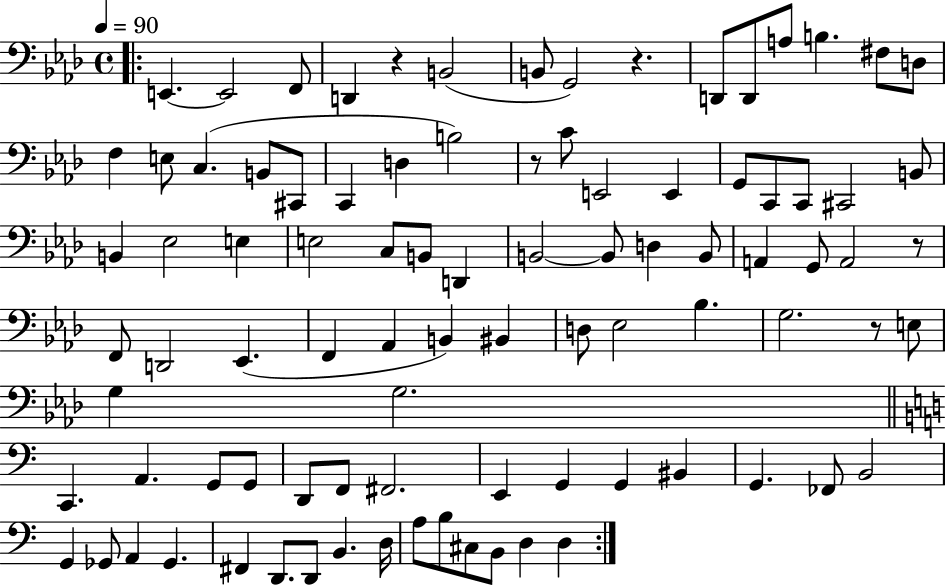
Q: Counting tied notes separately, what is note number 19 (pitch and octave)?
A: C2